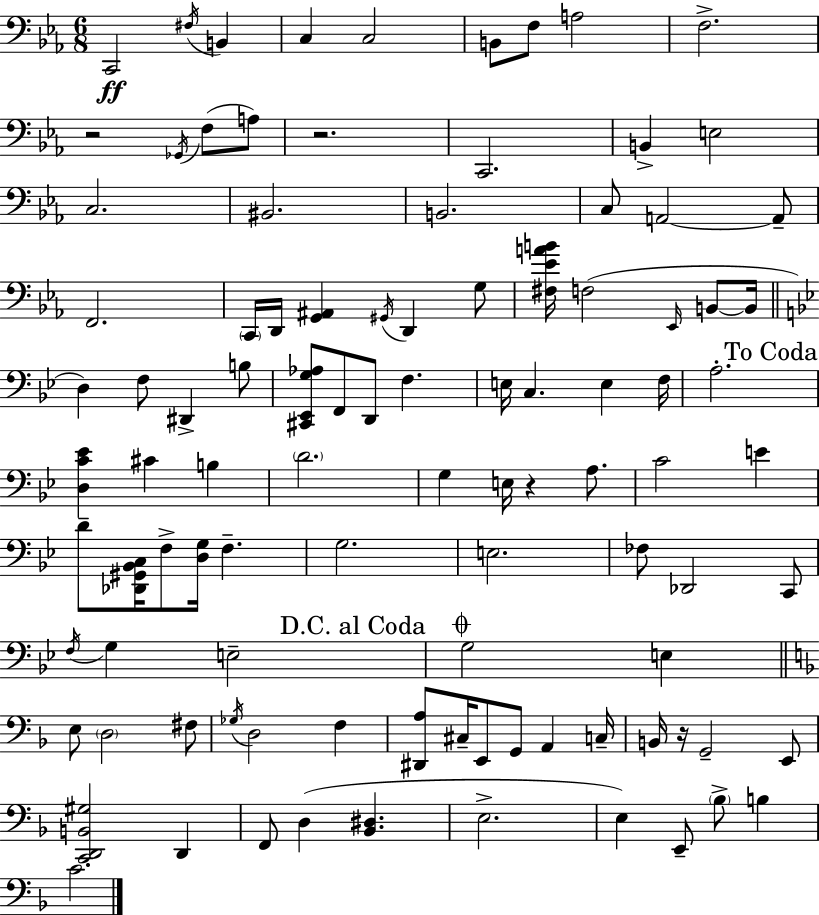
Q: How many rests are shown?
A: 4